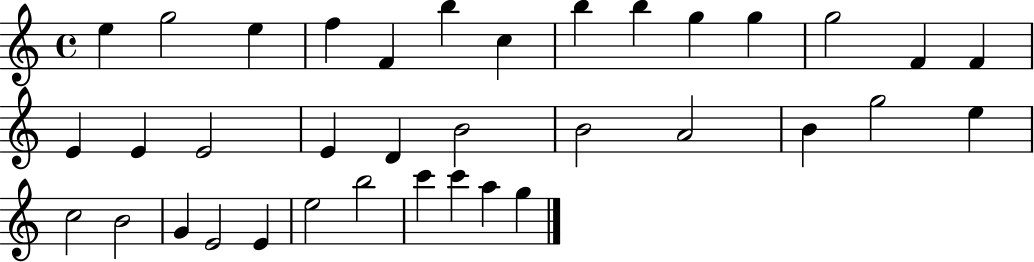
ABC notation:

X:1
T:
M:C
L:1/8
K:C
e2 g4 e2 | f2 F2 b2 c2 | b2 b2 g2 g2 | g4 F2 F2 |
E2 E2 E4 | E2 D2 B4 | B4 A4 | B2 g4 e2 |
c4 B4 | G2 E4 E2 | e4 b4 | c'2 c'2 a2 g2 |]